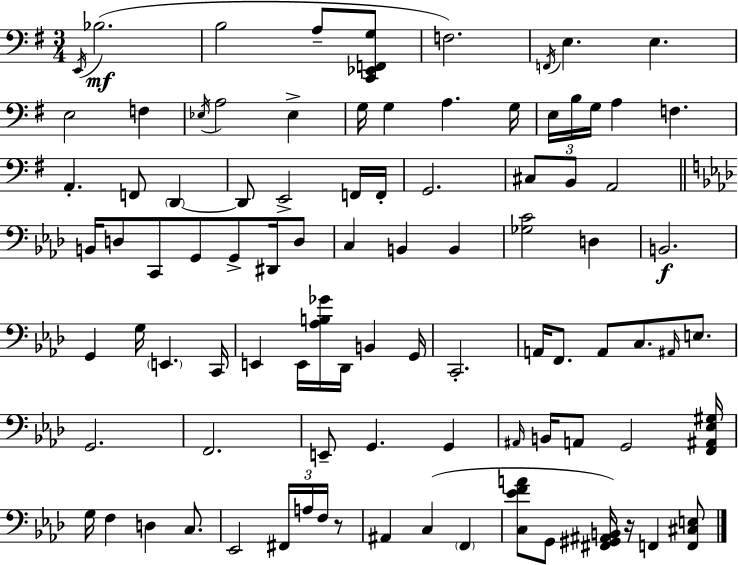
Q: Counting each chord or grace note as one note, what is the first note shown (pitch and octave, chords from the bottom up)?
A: E2